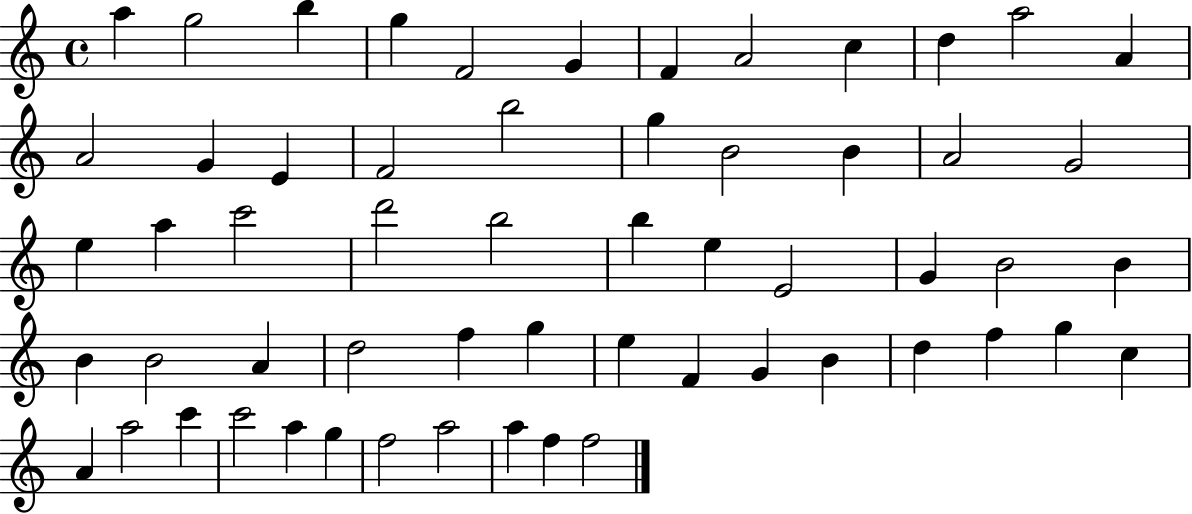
A5/q G5/h B5/q G5/q F4/h G4/q F4/q A4/h C5/q D5/q A5/h A4/q A4/h G4/q E4/q F4/h B5/h G5/q B4/h B4/q A4/h G4/h E5/q A5/q C6/h D6/h B5/h B5/q E5/q E4/h G4/q B4/h B4/q B4/q B4/h A4/q D5/h F5/q G5/q E5/q F4/q G4/q B4/q D5/q F5/q G5/q C5/q A4/q A5/h C6/q C6/h A5/q G5/q F5/h A5/h A5/q F5/q F5/h